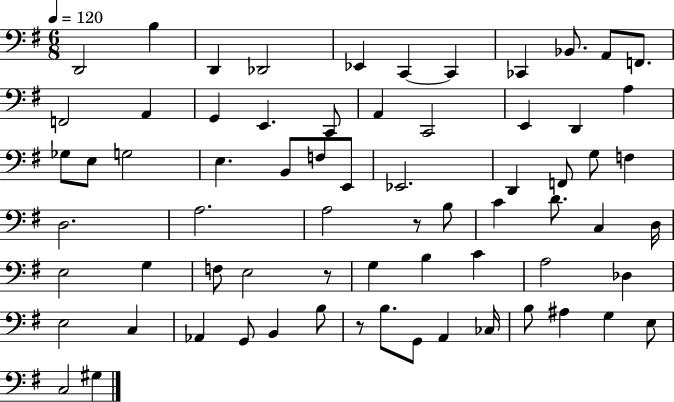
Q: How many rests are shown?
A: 3